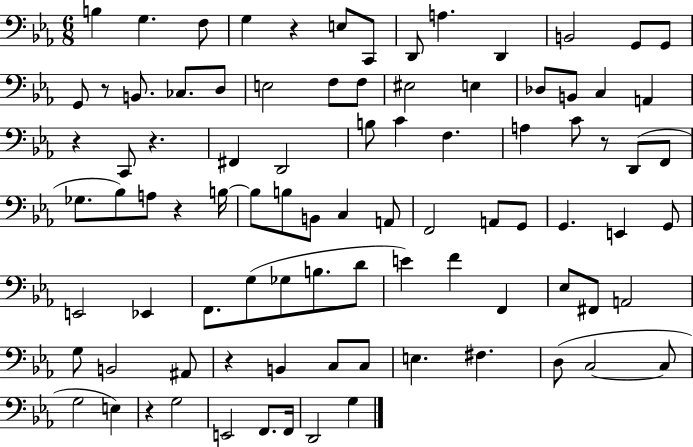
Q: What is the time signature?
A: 6/8